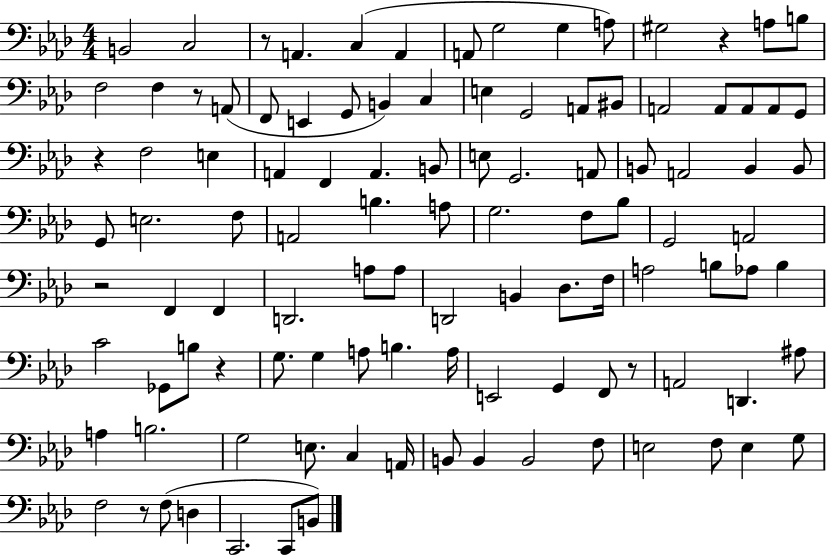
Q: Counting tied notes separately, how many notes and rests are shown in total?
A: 108